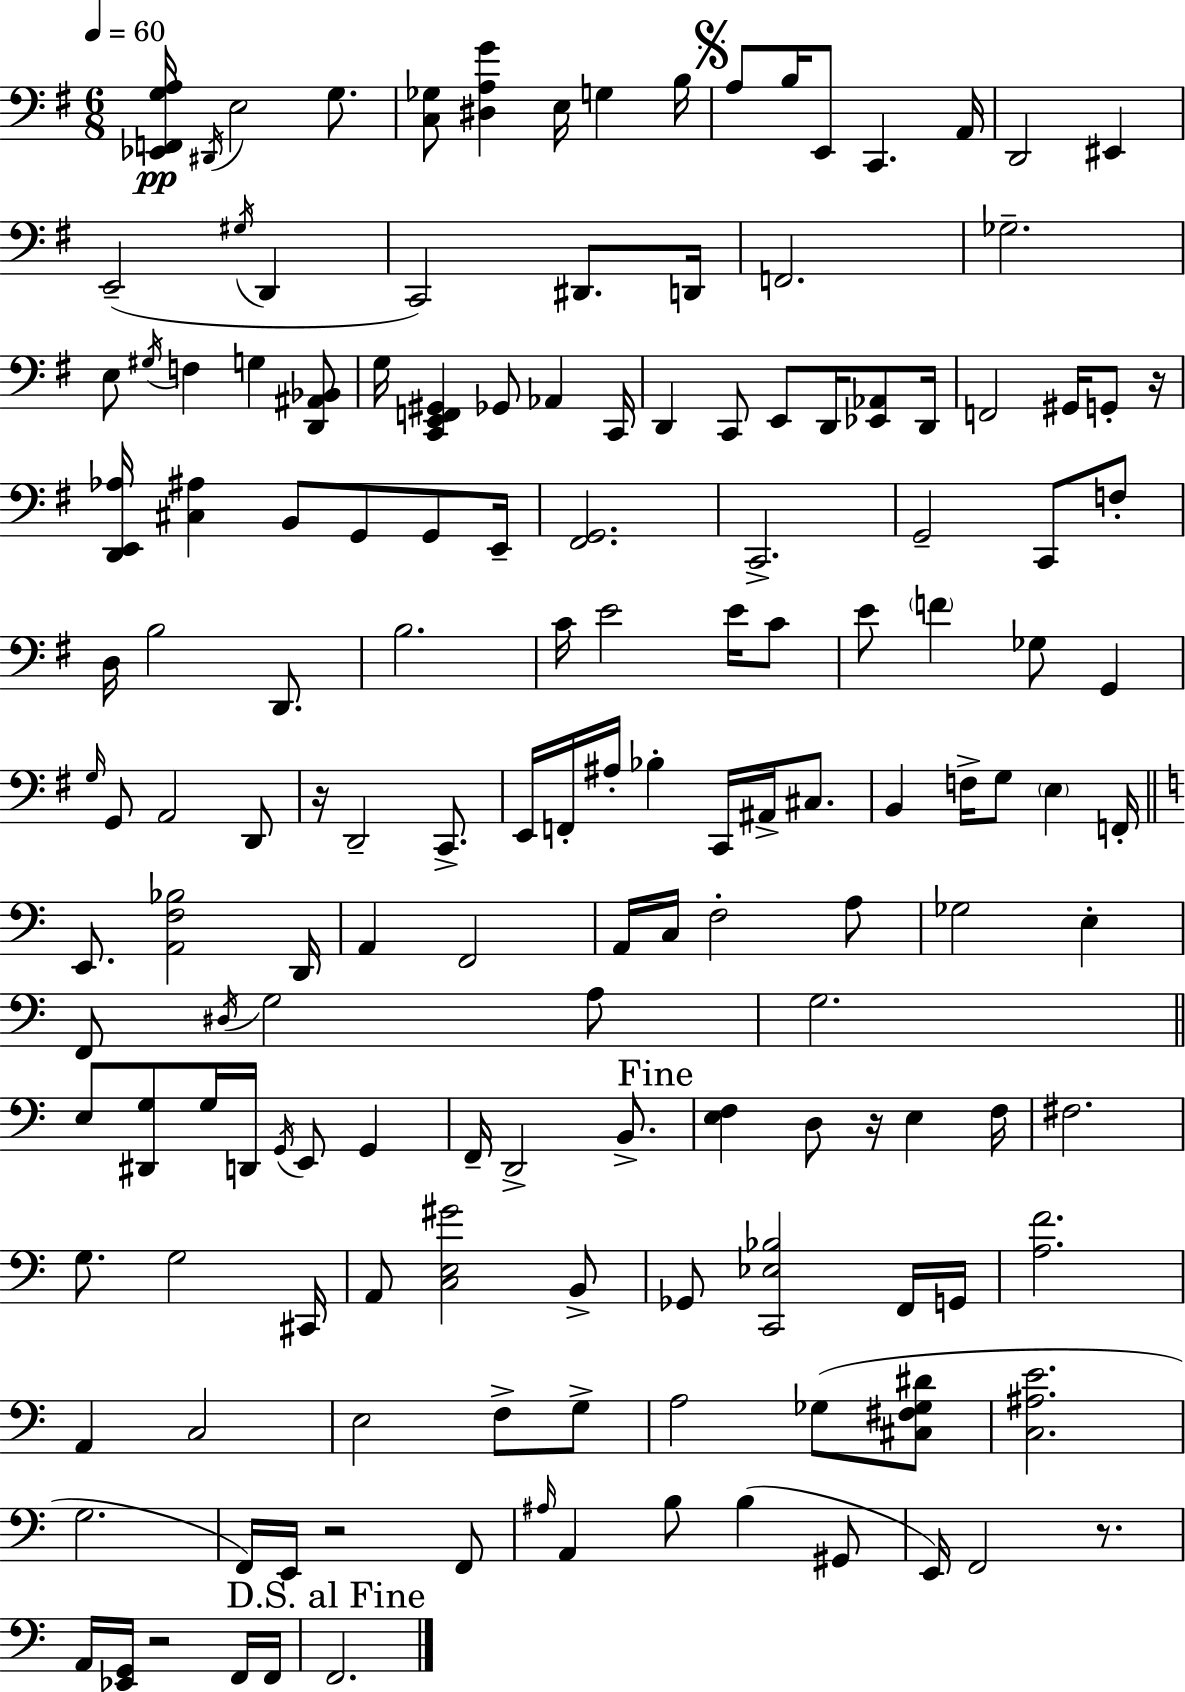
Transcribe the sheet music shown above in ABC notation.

X:1
T:
M:6/8
L:1/8
Q:1/4=60
K:G clef=bass
!pp![_E,,=F,,G,A,]/2 {/^D,,/2} =E,4 G,3/2 | [C,_G,] [^D,A,=G]2 E,/2 =G,2 B,/2 !segno!| A, B,/2 E,, C,,3 A,,/2 | D,,4 ^E,,2 |
(!tenuto!E,,4 {/^G,/2} D,,2 | C,,4) ^D,,3/2 =D,,/2 | =F,,6 | !tenuto!_G,6 |
E, {/^G,/2} =F,2 =G,2 [D,,^A,,_B,,] | G,/2 [C,,E,,=F,,^G,,]2 _G,, _A,,2 C,,/2 | D,,2 C,, E,, D,,/2 [_E,,_A,,] D,,/2 | =F,,4 ^G,,/2 .=G,, z/2 |
[D,,E,,_A,]/2 [^C,^A,]2 B,, G,, G,, !tenuto!E,,/2 | [F,,G,,]6 | !accent!C,,6 | !tenuto!G,,4 C,, .=F, |
D,/2 B,4 D,,3/2 | B,6 | C/2 E4 E/2 C | E =F2 _G, =G,,2 |
{G,/2} G,, A,,4 D,, | z/2 !tenuto!D,,4 !accent!C,,3/2 | E,,/2 .=F,,/2 .^A,/2 ._B,2 C,,/2 !accent!^A,,/2 ^C,3/2 | B,,2 !accent!=F,/2 G, E,2 .=F,,/2 ||
K:C clef=bass
E,,3/2 [A,,F,_B,]4 D,,/2 | A,,2 F,,4 | A,,/2 C,/2 .F,4 A, | _G,4 .E,2 |
F,, {/^D,/2} G,4 A, | G,6 ||
K:C clef=bass
E, [^D,,G,] G,/2 =D,,/2 {/G,,/2} E,, G,,2 | !tenuto!F,,/2 !accent!D,,4 !accent!B,,3/2 "^Fine"| [E,F,]2 D, z/2 E,2 F,/2 | ^F,6 |
G,3/2 G,4 ^C,,/2 | A,, [C,E,^G]4 !accent!B,, | _G,, [C,,_E,_B,]4 F,,/2 =G,,/2 | [A,F]6 |
A,,2 C,4 | E,4 !accent!F, !accent!G, | A,4 (_G, [^C,^F,_G,^D] | [C,^A,E]6 |
G,6 | F,,/2) E,,/2 z4 F,, | {^A,/2} =A,,2 B, (B,2 ^G,, | E,,/2) F,,4 z3/2 |
A,,/2 [_E,,G,,]/2 z4 F,,/2 F,,/2 | F,,6 "^D.S. al Fine"|]